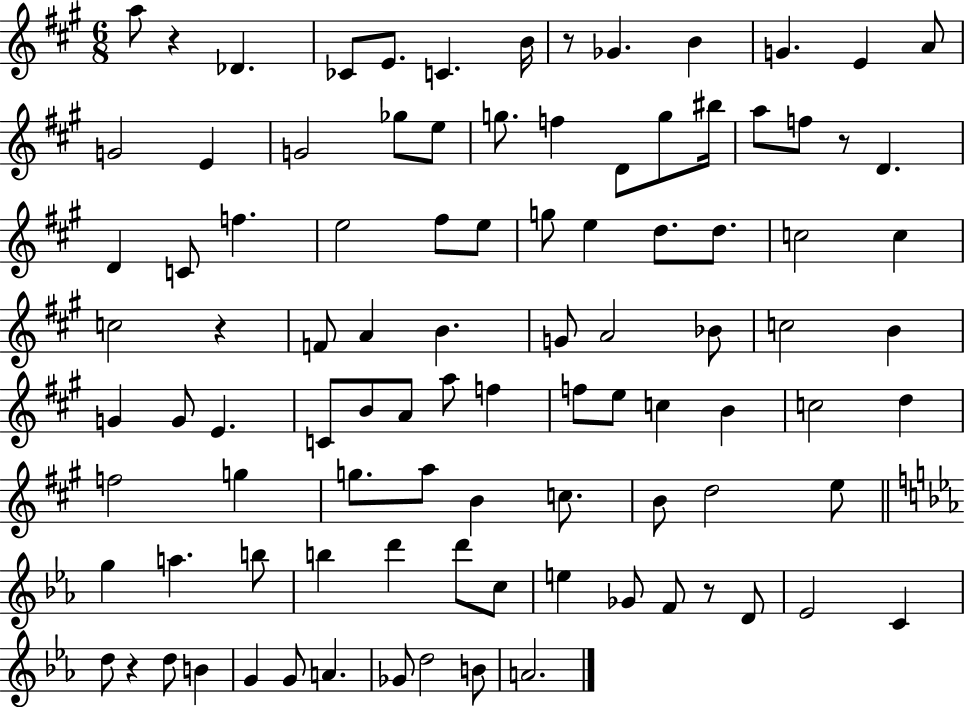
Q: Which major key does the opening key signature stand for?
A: A major